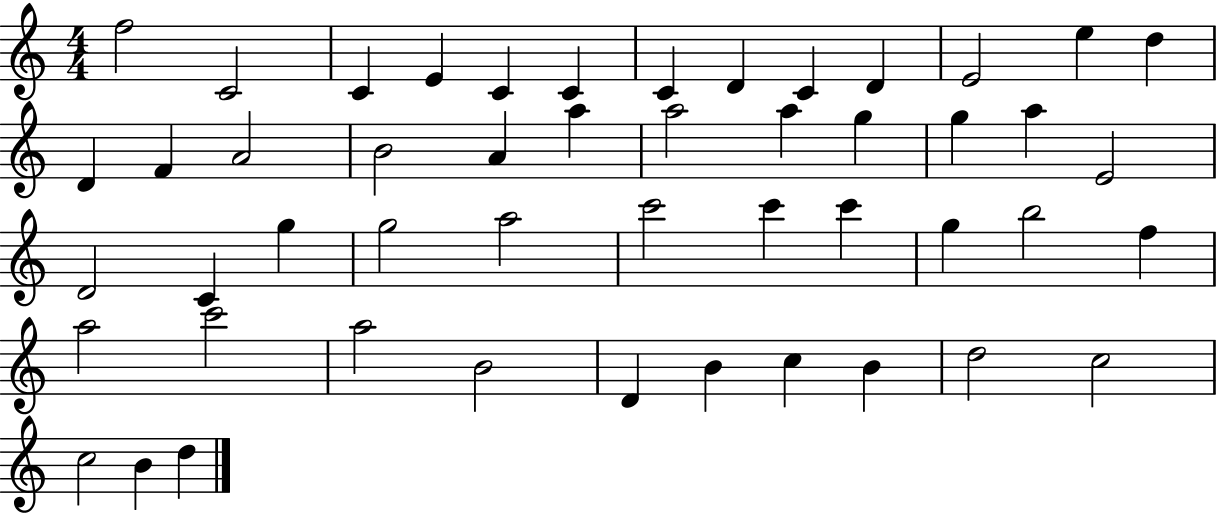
F5/h C4/h C4/q E4/q C4/q C4/q C4/q D4/q C4/q D4/q E4/h E5/q D5/q D4/q F4/q A4/h B4/h A4/q A5/q A5/h A5/q G5/q G5/q A5/q E4/h D4/h C4/q G5/q G5/h A5/h C6/h C6/q C6/q G5/q B5/h F5/q A5/h C6/h A5/h B4/h D4/q B4/q C5/q B4/q D5/h C5/h C5/h B4/q D5/q